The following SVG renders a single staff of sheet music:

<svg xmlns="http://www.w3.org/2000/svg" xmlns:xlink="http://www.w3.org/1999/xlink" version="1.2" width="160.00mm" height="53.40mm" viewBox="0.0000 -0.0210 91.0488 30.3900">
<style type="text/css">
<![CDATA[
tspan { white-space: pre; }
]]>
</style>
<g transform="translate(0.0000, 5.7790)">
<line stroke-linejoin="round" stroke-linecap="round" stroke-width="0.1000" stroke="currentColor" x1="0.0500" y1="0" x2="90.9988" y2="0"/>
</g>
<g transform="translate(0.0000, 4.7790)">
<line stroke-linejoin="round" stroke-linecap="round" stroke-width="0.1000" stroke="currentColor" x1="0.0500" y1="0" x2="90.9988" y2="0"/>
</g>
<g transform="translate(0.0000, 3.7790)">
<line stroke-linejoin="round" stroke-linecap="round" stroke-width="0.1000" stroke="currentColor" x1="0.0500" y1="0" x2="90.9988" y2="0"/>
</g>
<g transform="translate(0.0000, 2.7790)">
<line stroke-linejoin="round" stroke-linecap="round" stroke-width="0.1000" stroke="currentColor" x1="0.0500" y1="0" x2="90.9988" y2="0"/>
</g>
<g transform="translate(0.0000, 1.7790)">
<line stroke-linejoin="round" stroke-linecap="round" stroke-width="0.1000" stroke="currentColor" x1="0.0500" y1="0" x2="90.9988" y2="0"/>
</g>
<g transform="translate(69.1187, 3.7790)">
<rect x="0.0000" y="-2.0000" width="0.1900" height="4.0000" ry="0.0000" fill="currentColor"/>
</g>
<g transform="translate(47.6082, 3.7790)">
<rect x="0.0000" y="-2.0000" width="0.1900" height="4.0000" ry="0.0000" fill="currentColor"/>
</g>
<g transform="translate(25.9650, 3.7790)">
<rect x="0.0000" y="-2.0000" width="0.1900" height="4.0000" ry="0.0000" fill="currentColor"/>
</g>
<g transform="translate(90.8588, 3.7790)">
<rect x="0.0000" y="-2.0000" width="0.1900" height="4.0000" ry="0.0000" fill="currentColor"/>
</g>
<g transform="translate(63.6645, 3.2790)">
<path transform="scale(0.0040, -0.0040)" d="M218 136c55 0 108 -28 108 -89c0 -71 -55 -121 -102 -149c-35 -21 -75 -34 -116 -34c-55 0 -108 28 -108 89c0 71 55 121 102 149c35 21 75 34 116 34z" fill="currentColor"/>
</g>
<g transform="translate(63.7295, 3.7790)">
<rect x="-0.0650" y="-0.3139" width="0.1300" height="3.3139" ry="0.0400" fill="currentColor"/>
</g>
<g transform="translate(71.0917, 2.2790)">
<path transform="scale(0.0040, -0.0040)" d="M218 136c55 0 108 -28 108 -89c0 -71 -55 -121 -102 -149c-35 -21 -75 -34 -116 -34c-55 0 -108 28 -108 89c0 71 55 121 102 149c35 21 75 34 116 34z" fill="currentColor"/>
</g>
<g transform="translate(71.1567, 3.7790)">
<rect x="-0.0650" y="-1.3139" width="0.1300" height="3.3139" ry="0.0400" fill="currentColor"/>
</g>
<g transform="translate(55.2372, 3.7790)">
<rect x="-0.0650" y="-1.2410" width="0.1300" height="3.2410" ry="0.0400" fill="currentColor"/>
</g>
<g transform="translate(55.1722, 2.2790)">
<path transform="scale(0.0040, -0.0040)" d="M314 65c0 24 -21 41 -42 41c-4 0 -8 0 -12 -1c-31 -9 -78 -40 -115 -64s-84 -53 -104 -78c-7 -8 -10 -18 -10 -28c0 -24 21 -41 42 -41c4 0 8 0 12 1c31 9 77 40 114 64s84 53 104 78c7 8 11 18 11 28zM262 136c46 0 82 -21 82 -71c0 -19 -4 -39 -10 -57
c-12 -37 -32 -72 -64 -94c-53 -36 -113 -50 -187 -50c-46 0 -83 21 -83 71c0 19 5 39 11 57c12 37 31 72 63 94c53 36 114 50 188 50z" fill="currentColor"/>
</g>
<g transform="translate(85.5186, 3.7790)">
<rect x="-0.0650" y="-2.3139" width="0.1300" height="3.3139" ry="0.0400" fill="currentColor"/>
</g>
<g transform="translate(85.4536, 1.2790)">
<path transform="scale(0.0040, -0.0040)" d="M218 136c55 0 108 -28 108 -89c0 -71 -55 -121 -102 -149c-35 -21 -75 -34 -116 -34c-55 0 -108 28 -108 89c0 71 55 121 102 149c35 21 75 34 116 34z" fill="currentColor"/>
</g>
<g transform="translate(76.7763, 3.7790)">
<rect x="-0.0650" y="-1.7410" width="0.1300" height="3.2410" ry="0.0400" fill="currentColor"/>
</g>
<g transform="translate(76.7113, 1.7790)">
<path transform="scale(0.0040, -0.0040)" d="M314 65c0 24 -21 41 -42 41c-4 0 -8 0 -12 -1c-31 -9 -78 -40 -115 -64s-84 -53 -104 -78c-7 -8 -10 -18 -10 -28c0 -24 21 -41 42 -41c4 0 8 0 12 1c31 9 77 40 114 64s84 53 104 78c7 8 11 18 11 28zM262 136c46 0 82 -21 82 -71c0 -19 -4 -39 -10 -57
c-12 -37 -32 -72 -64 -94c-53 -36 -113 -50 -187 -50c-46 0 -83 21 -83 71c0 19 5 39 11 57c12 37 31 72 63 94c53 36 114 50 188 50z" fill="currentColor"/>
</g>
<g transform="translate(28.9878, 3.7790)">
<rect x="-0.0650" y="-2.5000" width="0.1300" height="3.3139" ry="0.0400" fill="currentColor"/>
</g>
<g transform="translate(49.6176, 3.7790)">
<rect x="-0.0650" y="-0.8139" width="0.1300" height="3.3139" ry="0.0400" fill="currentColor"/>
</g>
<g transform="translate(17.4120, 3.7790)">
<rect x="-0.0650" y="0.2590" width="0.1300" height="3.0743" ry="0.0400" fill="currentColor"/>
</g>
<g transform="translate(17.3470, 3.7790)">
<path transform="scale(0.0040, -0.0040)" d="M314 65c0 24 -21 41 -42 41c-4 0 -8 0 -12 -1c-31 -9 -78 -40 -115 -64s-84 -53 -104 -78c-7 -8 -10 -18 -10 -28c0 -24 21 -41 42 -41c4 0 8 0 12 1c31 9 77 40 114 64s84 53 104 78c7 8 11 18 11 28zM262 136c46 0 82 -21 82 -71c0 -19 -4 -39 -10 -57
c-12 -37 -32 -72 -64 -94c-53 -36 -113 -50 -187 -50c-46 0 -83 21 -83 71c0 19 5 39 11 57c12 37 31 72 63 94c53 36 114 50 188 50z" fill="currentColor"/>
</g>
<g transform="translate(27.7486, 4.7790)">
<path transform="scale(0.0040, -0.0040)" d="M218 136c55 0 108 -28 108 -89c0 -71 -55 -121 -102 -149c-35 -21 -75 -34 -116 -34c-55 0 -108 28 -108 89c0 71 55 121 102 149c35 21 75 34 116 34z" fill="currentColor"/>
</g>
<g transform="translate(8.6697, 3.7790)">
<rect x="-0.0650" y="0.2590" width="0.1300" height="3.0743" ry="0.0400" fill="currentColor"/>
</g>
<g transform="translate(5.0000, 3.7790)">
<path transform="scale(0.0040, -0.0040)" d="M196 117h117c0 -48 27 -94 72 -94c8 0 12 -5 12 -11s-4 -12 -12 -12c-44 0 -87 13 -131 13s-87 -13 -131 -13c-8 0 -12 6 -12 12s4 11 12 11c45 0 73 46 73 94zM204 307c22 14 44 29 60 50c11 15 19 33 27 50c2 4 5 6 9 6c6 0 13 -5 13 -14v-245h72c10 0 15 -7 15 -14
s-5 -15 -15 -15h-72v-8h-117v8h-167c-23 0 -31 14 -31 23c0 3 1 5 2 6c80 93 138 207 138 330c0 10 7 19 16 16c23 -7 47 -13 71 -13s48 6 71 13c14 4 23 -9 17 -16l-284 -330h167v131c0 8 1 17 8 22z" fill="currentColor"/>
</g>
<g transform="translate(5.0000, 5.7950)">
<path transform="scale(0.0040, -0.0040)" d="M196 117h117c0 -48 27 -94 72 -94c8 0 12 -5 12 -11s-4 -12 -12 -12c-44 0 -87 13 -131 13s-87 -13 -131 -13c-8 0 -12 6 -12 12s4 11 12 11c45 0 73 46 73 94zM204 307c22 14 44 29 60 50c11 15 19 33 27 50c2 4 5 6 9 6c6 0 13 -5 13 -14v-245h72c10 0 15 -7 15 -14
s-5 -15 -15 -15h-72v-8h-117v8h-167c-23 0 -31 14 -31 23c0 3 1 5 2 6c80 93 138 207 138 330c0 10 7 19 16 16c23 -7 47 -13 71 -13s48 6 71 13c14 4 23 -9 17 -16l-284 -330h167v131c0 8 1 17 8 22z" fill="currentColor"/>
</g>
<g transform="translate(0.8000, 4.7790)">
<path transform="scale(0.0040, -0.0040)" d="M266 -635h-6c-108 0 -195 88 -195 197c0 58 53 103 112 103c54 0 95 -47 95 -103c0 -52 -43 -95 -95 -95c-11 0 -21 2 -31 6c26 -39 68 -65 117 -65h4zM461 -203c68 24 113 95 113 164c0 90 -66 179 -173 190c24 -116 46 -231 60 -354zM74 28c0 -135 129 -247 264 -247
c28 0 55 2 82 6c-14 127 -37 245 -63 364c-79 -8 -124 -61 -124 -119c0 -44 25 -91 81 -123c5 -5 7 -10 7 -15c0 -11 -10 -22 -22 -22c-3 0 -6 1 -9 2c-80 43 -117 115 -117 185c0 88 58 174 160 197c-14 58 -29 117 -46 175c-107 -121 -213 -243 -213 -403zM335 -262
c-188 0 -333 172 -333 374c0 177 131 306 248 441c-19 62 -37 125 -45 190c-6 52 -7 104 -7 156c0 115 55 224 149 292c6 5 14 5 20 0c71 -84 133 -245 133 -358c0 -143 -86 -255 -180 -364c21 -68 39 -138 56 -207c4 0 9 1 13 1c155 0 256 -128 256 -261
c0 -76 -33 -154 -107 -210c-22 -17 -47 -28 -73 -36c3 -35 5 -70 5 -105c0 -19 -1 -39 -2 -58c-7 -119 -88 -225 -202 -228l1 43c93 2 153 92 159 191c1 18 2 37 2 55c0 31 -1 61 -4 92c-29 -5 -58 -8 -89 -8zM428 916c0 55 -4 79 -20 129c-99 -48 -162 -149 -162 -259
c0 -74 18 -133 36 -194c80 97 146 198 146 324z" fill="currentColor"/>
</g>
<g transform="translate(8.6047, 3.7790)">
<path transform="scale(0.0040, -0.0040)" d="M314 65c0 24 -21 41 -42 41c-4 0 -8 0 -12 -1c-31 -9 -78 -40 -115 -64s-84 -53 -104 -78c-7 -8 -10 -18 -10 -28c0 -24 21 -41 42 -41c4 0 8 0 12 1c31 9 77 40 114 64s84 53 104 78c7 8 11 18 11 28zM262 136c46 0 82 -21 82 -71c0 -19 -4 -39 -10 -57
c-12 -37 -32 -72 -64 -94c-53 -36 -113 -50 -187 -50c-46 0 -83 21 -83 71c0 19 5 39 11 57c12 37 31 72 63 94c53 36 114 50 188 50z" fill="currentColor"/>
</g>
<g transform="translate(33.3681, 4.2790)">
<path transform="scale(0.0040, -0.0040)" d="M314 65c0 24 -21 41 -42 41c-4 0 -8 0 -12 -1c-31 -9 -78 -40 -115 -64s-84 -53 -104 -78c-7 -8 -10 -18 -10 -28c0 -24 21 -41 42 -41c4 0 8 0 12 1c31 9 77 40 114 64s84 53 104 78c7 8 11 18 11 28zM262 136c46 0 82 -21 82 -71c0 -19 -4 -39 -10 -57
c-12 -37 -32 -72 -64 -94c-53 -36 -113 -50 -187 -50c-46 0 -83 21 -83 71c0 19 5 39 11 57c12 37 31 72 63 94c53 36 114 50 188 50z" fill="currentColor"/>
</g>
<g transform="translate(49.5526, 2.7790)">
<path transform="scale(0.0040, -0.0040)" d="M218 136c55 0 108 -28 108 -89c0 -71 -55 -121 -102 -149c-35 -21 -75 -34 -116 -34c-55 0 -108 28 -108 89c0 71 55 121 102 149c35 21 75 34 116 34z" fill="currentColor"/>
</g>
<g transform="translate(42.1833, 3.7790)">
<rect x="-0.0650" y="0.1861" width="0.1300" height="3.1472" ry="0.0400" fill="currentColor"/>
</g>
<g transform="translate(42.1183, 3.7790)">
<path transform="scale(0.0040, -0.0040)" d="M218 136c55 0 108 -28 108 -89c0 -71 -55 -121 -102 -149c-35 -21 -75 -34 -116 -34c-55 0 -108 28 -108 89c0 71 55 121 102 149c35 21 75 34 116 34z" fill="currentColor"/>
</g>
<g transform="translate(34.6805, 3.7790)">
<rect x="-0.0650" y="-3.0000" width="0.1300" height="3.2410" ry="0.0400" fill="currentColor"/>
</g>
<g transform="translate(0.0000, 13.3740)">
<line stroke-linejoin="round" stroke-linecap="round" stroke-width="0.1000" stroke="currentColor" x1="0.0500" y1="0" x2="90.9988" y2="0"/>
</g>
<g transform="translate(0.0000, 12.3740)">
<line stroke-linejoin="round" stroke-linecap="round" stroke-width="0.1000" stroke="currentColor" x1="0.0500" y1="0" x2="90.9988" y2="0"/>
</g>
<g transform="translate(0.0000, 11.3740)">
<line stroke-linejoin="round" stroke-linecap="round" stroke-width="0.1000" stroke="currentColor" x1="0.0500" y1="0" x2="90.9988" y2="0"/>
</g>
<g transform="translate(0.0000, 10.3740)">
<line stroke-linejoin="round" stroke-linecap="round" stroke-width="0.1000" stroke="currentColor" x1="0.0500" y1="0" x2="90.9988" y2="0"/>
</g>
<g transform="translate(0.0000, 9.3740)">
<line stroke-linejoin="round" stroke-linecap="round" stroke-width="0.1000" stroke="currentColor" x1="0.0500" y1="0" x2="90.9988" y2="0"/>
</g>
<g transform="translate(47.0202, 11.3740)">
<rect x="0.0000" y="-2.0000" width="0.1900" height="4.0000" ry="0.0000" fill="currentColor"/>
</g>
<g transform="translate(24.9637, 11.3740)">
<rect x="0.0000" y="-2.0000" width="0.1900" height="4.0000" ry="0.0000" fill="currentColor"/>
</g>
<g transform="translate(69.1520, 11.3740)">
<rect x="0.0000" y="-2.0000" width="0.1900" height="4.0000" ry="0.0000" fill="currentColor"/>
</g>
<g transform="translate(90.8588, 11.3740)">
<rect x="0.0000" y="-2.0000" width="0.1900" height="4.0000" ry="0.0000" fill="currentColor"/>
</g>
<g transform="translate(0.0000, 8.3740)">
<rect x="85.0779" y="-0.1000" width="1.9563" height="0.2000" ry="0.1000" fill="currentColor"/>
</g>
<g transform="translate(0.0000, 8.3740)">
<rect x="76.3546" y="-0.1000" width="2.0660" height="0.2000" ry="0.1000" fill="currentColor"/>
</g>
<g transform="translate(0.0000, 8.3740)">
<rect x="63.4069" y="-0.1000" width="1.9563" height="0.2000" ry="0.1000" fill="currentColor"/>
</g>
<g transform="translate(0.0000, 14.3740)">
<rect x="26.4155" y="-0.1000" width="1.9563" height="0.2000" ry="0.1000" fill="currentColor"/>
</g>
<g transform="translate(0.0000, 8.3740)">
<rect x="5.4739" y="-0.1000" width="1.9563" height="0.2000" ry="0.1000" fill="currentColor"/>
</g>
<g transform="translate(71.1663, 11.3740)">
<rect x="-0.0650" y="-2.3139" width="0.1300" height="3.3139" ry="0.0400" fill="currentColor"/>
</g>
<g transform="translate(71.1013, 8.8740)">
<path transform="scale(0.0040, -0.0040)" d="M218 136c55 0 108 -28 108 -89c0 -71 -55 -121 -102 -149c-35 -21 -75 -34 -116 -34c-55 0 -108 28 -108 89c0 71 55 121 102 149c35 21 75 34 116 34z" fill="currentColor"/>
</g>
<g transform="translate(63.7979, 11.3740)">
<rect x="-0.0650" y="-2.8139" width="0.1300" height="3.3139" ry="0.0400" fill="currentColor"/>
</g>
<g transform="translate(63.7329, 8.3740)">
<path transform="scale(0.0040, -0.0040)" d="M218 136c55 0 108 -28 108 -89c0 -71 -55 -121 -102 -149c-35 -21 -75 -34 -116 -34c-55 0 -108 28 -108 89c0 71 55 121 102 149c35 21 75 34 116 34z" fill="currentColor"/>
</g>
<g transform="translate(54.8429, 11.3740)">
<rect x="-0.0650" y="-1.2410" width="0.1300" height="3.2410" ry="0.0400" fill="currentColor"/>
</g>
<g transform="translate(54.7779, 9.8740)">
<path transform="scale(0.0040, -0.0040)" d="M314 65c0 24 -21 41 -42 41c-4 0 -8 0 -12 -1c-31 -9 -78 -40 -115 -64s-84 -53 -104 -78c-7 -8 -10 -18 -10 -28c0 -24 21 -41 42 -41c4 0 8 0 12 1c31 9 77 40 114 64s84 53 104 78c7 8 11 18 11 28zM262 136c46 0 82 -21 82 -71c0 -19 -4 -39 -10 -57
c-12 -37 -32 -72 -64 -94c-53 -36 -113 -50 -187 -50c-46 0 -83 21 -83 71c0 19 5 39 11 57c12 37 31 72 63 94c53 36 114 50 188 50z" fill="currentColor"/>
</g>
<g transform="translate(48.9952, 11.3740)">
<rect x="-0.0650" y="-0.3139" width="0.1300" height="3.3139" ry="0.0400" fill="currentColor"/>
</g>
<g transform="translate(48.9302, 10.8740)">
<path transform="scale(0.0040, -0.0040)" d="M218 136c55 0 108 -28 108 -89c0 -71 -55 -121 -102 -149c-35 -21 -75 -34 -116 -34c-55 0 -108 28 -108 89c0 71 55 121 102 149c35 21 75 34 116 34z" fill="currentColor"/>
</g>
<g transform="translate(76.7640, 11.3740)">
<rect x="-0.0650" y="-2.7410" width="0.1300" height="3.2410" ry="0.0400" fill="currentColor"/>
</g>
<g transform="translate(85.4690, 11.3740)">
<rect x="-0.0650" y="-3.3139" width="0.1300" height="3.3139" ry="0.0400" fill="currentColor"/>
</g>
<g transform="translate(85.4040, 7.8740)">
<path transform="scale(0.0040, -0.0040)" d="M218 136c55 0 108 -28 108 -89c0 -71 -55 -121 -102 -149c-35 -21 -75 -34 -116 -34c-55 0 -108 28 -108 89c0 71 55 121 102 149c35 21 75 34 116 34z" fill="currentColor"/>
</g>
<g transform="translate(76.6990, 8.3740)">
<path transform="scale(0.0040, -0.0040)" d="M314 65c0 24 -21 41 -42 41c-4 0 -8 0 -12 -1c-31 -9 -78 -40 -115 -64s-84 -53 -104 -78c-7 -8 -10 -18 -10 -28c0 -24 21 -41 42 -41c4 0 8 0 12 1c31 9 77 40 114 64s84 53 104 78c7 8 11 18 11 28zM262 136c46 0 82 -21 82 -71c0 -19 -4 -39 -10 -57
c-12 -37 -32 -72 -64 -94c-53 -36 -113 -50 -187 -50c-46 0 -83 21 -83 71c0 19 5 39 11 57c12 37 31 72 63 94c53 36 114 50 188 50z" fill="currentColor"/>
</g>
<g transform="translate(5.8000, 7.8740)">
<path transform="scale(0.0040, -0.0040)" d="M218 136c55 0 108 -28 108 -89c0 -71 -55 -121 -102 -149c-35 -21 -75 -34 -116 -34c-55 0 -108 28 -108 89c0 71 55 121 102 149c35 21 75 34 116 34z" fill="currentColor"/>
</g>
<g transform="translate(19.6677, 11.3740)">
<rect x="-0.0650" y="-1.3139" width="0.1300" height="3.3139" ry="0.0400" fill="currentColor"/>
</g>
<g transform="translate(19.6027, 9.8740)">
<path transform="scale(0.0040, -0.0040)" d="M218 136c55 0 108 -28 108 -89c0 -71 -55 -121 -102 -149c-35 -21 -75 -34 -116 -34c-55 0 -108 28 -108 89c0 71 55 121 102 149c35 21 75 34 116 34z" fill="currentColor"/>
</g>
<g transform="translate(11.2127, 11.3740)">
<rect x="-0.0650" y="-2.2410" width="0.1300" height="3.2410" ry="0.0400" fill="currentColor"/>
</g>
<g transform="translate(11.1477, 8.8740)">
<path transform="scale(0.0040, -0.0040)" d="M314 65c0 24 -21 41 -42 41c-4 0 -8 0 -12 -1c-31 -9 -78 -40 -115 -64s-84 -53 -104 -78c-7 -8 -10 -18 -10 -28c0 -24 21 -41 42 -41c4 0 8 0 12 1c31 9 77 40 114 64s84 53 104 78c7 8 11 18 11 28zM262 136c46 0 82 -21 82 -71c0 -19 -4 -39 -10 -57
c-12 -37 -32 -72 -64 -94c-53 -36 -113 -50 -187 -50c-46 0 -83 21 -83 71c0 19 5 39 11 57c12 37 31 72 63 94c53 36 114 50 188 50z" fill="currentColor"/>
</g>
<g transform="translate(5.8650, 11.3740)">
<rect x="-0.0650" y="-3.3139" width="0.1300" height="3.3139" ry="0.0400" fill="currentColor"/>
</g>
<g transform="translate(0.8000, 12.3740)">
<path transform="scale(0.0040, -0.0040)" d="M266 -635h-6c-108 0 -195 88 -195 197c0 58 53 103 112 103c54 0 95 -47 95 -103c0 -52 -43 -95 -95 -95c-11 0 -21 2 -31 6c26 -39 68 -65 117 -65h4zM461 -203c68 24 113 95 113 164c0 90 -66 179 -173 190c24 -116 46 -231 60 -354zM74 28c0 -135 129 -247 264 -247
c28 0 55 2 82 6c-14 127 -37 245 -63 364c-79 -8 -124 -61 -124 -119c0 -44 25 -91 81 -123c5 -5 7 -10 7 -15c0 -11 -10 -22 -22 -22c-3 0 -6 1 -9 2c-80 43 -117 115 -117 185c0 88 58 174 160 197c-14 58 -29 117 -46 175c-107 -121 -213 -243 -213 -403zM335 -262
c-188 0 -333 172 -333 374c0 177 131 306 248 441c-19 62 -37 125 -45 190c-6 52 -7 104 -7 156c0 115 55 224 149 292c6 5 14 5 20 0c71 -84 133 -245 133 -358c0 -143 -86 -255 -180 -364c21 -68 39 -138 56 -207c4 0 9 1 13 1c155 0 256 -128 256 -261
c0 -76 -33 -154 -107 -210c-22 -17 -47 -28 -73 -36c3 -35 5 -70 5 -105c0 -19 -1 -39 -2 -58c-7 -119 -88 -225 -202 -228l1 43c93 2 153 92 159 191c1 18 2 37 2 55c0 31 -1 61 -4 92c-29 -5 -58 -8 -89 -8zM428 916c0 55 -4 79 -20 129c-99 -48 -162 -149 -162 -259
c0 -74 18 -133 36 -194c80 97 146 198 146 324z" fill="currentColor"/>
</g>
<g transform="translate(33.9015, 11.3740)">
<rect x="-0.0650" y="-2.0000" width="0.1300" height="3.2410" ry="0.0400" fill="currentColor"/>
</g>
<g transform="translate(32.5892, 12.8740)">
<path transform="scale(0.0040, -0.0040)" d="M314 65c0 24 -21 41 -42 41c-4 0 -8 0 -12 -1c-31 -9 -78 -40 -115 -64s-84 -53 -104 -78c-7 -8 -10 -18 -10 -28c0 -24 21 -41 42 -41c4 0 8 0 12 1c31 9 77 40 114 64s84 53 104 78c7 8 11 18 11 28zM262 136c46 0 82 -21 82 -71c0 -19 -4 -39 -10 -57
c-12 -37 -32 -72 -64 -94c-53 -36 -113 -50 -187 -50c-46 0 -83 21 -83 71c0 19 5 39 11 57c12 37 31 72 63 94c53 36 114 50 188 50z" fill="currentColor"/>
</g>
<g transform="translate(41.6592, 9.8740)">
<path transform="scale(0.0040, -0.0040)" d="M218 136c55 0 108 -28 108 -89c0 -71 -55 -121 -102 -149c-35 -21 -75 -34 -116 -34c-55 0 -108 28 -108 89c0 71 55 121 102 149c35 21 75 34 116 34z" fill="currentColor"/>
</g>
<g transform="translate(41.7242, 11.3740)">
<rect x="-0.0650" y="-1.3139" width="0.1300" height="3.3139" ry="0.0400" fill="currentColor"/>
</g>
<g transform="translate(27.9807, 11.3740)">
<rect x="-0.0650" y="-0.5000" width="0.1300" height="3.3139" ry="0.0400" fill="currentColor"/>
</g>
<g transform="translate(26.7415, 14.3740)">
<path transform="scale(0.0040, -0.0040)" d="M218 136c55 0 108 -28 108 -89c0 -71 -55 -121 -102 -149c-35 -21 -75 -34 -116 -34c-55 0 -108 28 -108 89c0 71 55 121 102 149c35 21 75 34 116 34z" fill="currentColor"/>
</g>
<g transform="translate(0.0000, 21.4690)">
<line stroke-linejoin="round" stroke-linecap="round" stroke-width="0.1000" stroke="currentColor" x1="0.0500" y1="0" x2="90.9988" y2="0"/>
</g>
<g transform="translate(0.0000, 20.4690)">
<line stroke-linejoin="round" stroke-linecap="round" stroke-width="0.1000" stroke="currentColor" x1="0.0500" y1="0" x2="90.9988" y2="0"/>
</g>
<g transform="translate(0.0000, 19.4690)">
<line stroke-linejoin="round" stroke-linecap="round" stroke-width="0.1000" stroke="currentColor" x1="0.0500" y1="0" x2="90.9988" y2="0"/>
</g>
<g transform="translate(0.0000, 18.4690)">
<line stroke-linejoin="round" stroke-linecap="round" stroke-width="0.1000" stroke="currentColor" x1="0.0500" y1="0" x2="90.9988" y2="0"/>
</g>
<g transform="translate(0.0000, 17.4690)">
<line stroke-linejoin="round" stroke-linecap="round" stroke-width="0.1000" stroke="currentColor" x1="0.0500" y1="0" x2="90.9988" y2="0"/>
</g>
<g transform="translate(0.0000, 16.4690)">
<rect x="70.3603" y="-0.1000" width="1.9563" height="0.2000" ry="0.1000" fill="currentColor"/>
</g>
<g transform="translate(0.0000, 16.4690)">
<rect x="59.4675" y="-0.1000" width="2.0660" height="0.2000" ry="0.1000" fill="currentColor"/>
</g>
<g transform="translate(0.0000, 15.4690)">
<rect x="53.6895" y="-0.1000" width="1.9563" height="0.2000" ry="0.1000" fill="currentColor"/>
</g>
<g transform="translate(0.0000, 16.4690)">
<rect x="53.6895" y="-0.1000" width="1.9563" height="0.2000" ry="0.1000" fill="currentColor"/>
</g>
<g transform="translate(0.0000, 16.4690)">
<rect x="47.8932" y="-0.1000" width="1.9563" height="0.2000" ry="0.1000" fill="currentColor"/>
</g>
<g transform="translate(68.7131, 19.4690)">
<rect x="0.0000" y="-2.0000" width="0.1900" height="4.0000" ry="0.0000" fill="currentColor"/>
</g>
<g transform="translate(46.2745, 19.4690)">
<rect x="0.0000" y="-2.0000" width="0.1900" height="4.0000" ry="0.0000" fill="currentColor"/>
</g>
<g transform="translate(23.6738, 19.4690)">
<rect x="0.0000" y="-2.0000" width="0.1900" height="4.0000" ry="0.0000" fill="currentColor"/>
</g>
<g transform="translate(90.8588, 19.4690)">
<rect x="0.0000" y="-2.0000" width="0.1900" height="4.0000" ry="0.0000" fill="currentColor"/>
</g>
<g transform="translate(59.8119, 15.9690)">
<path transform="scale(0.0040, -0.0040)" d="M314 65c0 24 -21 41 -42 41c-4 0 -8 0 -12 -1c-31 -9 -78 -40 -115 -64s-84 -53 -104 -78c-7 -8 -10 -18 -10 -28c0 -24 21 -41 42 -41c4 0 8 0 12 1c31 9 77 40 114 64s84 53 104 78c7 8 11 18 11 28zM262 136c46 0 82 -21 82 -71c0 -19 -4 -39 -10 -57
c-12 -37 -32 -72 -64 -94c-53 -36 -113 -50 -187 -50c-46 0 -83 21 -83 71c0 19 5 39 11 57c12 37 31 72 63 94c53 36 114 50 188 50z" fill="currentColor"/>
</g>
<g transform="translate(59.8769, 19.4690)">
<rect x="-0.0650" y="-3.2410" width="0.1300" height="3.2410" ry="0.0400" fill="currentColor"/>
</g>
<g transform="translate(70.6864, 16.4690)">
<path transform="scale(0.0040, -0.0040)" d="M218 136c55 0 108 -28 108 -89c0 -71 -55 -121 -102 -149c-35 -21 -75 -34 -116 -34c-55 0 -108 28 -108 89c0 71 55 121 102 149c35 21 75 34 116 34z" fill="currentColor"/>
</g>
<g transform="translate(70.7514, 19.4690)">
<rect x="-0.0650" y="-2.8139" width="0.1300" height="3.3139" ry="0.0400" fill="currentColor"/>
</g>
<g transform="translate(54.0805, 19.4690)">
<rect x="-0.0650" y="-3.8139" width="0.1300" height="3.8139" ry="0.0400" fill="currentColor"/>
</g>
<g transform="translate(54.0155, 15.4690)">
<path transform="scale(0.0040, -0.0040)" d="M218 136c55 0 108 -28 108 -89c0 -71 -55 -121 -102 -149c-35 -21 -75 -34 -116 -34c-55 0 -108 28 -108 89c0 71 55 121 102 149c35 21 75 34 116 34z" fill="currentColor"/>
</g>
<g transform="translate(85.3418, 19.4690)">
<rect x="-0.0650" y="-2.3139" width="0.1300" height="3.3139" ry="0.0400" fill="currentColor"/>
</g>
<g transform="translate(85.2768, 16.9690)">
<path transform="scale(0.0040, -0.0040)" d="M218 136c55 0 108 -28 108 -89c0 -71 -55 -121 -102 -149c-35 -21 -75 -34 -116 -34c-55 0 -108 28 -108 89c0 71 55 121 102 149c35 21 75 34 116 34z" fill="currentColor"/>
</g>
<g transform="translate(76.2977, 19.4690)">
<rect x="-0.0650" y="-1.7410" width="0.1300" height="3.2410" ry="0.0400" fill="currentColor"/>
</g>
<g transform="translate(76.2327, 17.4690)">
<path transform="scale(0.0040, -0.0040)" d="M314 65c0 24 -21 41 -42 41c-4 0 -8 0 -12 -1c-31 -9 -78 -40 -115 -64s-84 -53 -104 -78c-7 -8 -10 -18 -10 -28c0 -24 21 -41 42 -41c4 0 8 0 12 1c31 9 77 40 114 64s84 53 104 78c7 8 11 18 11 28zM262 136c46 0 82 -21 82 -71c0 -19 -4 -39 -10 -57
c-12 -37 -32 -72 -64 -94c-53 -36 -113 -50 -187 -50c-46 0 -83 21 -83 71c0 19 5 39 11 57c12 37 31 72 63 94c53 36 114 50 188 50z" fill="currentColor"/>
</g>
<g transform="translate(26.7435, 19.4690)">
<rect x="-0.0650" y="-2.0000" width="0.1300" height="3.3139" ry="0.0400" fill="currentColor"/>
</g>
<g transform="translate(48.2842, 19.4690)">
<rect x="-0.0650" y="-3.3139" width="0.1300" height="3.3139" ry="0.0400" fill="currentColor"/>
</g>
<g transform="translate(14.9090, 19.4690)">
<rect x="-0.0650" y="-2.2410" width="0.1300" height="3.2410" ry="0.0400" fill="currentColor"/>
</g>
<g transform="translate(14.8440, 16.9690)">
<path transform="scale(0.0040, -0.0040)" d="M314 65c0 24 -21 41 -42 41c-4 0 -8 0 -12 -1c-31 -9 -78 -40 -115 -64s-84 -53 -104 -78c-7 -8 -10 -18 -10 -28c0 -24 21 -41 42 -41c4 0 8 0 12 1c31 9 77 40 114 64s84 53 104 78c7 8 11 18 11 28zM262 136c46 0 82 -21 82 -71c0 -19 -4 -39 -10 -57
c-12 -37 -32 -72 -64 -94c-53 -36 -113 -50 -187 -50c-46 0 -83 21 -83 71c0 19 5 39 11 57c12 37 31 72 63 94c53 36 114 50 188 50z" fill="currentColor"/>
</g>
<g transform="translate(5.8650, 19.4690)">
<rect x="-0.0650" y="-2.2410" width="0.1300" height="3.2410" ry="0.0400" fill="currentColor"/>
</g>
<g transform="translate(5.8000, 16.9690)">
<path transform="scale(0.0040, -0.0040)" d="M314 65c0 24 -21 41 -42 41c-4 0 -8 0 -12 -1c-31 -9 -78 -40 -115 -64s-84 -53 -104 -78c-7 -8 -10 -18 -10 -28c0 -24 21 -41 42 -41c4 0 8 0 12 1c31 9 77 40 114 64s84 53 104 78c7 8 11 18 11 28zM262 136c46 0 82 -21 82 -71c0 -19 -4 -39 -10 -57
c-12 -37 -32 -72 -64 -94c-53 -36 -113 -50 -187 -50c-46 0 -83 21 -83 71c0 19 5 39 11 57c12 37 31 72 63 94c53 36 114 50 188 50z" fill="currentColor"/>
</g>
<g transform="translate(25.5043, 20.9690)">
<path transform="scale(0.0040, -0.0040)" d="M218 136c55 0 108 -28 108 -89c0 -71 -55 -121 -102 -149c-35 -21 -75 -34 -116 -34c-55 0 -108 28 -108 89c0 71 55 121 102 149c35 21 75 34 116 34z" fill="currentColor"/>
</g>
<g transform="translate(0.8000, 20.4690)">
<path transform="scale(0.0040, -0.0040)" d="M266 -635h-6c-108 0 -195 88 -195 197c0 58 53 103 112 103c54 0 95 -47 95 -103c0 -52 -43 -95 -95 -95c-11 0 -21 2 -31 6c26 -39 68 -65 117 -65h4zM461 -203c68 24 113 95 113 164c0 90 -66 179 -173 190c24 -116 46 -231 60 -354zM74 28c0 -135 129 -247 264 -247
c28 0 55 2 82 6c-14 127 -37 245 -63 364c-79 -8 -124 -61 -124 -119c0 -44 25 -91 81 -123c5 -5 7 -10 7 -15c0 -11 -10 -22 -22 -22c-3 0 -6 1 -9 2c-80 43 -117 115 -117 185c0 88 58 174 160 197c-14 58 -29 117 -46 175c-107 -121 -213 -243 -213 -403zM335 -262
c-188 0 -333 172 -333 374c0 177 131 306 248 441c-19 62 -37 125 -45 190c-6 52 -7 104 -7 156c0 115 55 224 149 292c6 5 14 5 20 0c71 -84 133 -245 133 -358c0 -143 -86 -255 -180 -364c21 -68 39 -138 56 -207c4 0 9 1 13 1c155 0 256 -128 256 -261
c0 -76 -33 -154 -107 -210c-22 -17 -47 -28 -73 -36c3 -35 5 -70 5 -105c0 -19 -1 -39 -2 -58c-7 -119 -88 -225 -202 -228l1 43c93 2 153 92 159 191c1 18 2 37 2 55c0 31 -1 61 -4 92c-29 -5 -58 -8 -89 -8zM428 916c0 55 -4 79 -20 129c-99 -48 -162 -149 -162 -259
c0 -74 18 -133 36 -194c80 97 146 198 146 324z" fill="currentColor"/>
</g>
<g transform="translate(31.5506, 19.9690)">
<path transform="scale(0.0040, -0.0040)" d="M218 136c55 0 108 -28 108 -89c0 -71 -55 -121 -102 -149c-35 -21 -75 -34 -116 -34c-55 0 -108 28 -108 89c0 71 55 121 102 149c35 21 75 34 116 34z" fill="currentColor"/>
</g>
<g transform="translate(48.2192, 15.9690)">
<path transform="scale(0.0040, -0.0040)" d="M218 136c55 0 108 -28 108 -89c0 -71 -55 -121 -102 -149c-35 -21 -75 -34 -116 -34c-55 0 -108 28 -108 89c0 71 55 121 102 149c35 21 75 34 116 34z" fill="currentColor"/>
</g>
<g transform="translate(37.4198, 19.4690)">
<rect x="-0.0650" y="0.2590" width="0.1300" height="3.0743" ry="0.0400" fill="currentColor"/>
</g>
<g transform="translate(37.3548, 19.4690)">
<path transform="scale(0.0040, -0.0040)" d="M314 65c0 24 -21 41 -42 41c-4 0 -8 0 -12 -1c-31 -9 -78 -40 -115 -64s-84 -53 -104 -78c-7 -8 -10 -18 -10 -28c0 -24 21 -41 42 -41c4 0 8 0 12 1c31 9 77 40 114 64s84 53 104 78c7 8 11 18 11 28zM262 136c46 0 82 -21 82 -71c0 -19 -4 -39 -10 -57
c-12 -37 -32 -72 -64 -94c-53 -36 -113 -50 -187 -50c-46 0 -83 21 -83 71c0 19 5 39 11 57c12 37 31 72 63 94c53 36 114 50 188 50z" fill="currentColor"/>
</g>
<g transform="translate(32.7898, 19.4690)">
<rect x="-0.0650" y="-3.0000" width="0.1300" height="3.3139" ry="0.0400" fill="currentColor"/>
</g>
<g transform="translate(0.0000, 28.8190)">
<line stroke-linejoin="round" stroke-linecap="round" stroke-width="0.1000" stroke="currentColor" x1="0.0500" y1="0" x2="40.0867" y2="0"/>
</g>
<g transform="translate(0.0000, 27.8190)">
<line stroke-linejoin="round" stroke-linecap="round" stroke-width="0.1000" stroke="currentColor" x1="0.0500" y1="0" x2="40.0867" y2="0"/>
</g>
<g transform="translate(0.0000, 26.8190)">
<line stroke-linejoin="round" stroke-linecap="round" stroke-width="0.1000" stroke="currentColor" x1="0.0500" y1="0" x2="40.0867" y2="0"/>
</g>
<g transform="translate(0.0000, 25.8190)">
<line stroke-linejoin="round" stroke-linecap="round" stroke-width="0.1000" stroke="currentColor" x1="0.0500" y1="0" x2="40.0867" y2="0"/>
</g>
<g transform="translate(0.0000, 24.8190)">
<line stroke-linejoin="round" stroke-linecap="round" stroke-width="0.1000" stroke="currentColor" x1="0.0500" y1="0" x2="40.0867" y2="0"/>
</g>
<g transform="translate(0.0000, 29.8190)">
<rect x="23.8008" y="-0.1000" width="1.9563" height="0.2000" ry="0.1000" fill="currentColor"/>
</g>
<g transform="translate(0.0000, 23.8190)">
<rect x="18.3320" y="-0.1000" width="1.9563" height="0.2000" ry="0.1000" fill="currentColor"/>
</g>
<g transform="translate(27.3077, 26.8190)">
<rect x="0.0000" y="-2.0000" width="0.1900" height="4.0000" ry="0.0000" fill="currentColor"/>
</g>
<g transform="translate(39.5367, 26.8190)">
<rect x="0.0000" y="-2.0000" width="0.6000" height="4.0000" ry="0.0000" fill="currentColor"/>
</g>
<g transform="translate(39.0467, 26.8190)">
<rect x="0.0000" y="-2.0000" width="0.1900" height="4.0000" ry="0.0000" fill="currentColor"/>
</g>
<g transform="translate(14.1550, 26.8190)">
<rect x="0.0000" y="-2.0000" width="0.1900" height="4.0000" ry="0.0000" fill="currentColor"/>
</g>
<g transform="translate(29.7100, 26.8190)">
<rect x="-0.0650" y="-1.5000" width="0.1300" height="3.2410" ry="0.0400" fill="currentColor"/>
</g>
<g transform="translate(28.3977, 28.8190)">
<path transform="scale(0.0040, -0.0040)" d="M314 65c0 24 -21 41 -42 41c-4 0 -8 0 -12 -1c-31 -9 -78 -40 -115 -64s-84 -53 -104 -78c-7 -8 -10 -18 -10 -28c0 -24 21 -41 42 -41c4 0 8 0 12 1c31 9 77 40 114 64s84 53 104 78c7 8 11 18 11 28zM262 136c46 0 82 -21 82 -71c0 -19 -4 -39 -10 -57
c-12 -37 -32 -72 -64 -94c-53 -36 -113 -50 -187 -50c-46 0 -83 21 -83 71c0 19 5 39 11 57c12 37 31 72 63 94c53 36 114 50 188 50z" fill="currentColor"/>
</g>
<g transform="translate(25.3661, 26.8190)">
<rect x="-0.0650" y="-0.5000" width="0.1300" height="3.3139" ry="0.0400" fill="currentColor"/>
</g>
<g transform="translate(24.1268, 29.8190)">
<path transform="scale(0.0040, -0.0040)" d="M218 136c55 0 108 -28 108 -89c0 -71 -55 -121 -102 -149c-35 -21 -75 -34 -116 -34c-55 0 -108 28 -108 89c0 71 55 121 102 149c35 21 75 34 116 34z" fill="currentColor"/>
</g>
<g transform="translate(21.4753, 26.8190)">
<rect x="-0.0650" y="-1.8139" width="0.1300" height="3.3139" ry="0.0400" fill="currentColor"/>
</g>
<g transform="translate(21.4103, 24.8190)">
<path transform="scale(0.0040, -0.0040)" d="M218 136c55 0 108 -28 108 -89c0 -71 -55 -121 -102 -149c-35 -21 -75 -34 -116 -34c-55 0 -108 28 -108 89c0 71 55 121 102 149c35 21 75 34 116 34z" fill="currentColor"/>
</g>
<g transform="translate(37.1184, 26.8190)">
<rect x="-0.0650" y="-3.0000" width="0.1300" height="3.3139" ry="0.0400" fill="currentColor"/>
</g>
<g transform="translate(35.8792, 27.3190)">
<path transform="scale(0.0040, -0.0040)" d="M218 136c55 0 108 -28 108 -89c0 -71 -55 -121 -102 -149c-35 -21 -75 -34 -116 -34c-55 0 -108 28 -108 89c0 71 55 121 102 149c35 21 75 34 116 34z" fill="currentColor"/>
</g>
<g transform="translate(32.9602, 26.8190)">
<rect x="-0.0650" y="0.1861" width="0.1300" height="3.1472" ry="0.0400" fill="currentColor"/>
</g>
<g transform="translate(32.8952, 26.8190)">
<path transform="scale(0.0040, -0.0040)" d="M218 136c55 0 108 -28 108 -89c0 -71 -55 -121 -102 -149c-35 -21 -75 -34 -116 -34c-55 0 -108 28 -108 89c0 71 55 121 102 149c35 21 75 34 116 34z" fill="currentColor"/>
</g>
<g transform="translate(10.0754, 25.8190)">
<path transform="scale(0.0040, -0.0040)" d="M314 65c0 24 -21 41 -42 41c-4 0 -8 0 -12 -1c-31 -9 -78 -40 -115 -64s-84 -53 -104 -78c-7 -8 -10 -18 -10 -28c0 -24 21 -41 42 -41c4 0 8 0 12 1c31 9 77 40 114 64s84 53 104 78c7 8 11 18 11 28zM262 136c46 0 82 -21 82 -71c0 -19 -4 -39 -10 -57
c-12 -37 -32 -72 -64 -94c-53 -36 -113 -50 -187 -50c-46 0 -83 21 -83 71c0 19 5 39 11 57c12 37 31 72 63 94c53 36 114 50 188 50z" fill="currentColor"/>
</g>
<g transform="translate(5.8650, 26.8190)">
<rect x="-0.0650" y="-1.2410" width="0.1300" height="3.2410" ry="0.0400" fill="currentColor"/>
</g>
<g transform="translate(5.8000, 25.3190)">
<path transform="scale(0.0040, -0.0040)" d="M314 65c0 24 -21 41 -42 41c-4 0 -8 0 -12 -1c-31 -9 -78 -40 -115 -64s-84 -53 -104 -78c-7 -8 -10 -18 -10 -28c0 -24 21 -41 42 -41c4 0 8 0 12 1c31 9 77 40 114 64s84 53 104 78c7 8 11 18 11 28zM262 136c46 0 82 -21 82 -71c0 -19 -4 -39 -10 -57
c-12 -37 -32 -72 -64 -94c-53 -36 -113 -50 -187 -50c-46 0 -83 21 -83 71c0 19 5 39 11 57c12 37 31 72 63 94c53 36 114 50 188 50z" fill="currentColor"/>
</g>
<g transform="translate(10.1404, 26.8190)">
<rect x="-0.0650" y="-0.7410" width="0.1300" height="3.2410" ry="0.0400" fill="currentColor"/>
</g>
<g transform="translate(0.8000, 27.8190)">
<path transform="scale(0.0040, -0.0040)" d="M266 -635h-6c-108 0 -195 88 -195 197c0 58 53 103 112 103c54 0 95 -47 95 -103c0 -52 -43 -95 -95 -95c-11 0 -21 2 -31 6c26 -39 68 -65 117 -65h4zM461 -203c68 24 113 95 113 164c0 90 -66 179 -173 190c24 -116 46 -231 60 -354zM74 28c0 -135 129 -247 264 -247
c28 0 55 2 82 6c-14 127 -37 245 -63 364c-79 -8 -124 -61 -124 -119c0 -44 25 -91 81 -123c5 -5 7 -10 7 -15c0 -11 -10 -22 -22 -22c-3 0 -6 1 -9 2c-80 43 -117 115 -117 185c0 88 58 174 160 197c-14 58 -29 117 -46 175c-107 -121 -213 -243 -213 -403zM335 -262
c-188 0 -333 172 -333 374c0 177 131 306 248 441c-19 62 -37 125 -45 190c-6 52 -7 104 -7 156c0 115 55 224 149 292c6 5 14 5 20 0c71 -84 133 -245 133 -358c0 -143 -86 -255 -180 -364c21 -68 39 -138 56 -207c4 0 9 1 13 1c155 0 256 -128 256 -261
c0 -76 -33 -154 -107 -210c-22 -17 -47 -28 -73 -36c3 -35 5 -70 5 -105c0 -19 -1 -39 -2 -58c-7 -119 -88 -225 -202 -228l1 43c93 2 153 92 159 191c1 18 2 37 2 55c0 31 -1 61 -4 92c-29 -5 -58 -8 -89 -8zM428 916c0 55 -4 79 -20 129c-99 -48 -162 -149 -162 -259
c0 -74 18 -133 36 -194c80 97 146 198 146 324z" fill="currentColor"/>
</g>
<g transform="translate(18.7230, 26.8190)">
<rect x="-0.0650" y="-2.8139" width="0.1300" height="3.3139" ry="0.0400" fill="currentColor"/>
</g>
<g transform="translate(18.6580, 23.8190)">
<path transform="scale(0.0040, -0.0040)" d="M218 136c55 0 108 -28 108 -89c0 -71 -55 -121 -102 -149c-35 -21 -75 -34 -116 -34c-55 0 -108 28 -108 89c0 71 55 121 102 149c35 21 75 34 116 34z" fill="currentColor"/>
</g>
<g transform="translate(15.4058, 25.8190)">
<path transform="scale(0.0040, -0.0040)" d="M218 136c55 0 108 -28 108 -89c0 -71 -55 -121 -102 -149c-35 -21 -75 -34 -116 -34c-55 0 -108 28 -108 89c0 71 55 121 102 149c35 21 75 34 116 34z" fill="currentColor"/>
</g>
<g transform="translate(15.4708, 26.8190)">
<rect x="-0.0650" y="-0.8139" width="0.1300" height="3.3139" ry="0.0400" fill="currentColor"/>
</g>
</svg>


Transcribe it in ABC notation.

X:1
T:
M:4/4
L:1/8
K:C
B4 B4 | G2 A4 B2 | d2 e4 c2 | e2 f4 g2 |
b2 g4 e2 | C2 F4 e2 | c2 e4 a2 | g2 a4 b2 |
g4 g4 | F2 A2 B4 | b2 c'2 b4 | a2 f4 g2 |
e4 d4 | d2 a2 f2 C2 | E4 B2 A2 |]